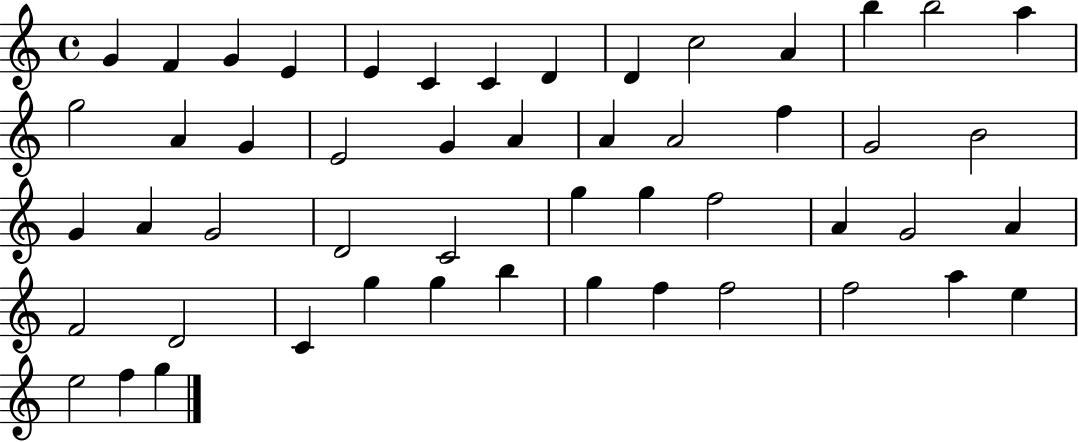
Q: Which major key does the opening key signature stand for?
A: C major